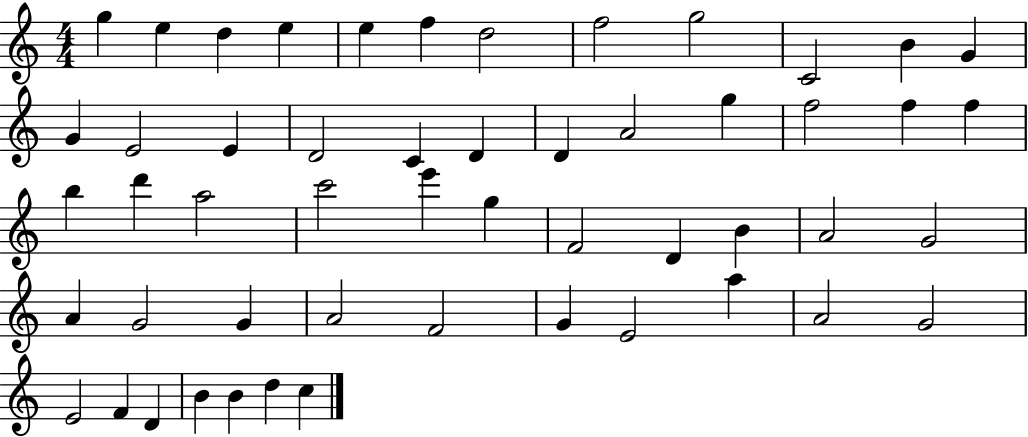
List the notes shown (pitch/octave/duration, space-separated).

G5/q E5/q D5/q E5/q E5/q F5/q D5/h F5/h G5/h C4/h B4/q G4/q G4/q E4/h E4/q D4/h C4/q D4/q D4/q A4/h G5/q F5/h F5/q F5/q B5/q D6/q A5/h C6/h E6/q G5/q F4/h D4/q B4/q A4/h G4/h A4/q G4/h G4/q A4/h F4/h G4/q E4/h A5/q A4/h G4/h E4/h F4/q D4/q B4/q B4/q D5/q C5/q